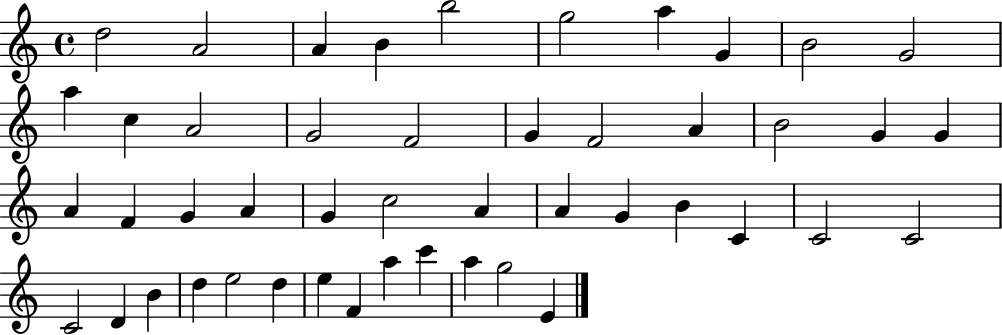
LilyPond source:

{
  \clef treble
  \time 4/4
  \defaultTimeSignature
  \key c \major
  d''2 a'2 | a'4 b'4 b''2 | g''2 a''4 g'4 | b'2 g'2 | \break a''4 c''4 a'2 | g'2 f'2 | g'4 f'2 a'4 | b'2 g'4 g'4 | \break a'4 f'4 g'4 a'4 | g'4 c''2 a'4 | a'4 g'4 b'4 c'4 | c'2 c'2 | \break c'2 d'4 b'4 | d''4 e''2 d''4 | e''4 f'4 a''4 c'''4 | a''4 g''2 e'4 | \break \bar "|."
}